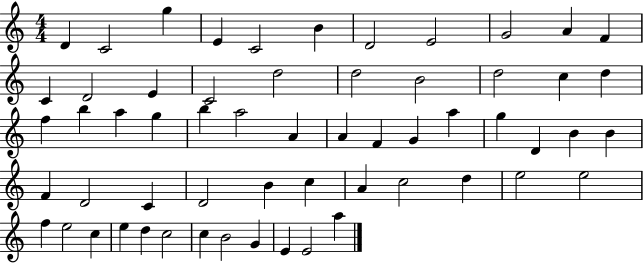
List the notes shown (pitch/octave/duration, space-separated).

D4/q C4/h G5/q E4/q C4/h B4/q D4/h E4/h G4/h A4/q F4/q C4/q D4/h E4/q C4/h D5/h D5/h B4/h D5/h C5/q D5/q F5/q B5/q A5/q G5/q B5/q A5/h A4/q A4/q F4/q G4/q A5/q G5/q D4/q B4/q B4/q F4/q D4/h C4/q D4/h B4/q C5/q A4/q C5/h D5/q E5/h E5/h F5/q E5/h C5/q E5/q D5/q C5/h C5/q B4/h G4/q E4/q E4/h A5/q